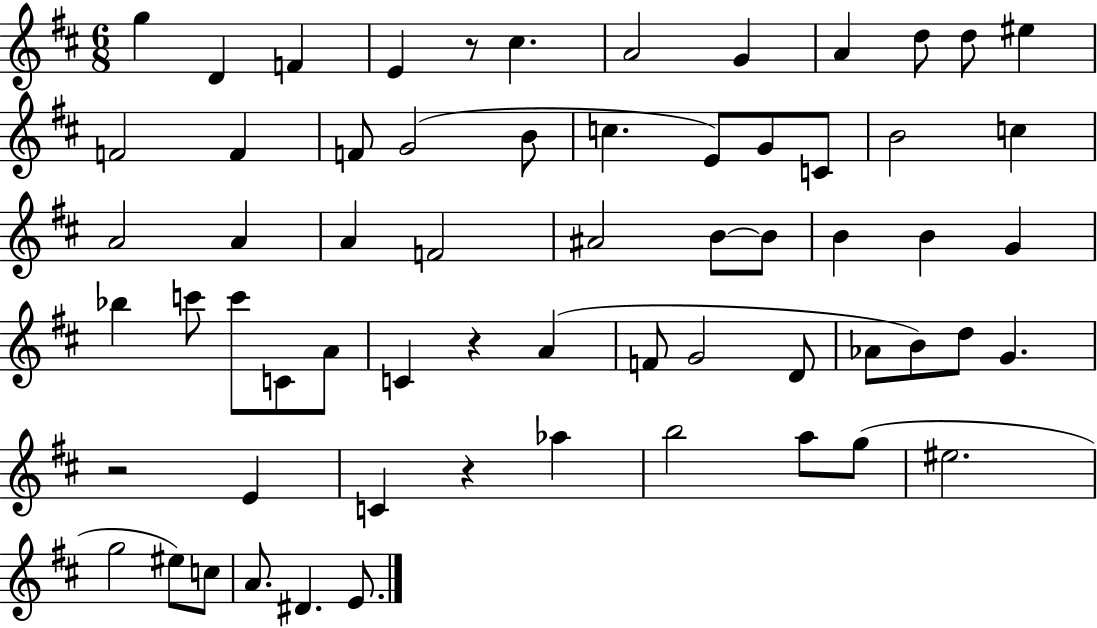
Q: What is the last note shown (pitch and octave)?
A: E4